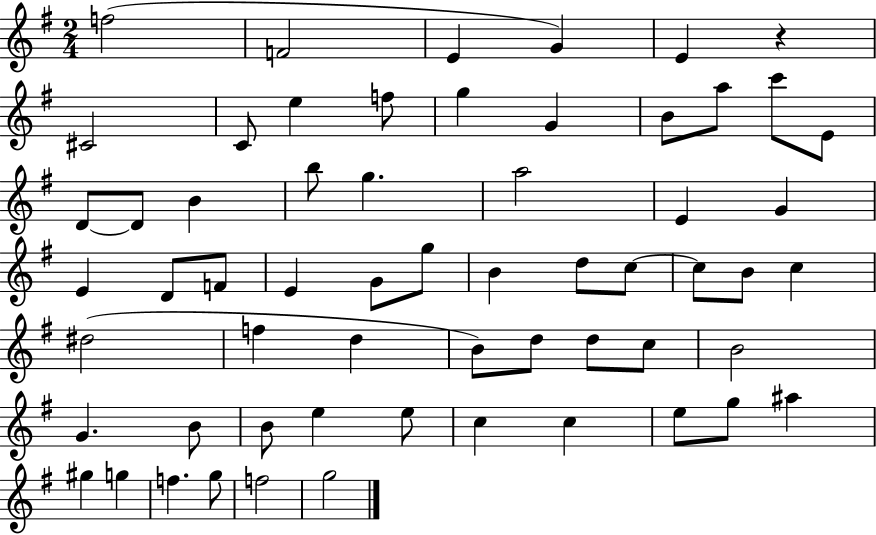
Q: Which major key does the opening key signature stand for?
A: G major